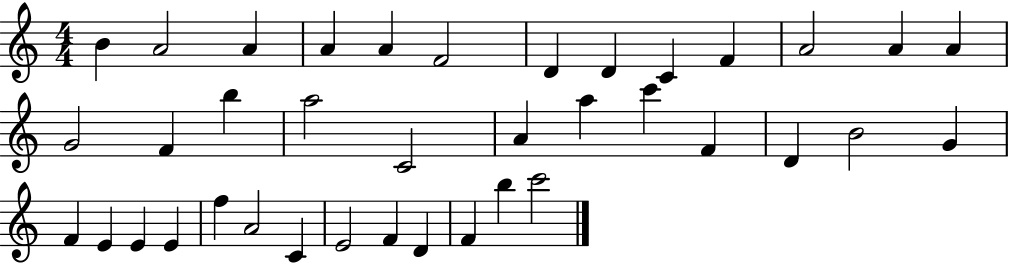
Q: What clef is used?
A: treble